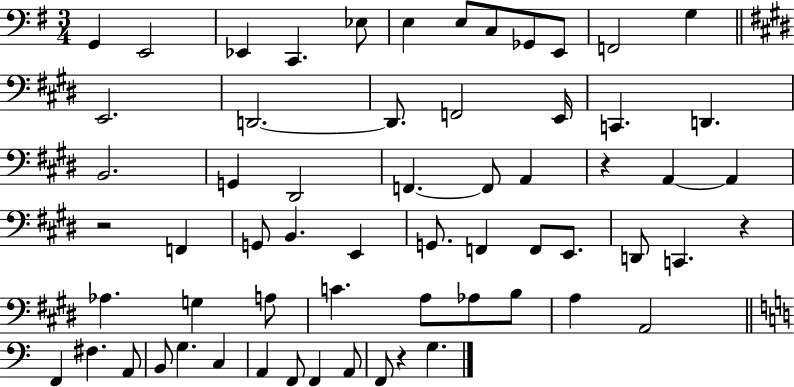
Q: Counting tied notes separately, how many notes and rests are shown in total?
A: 62